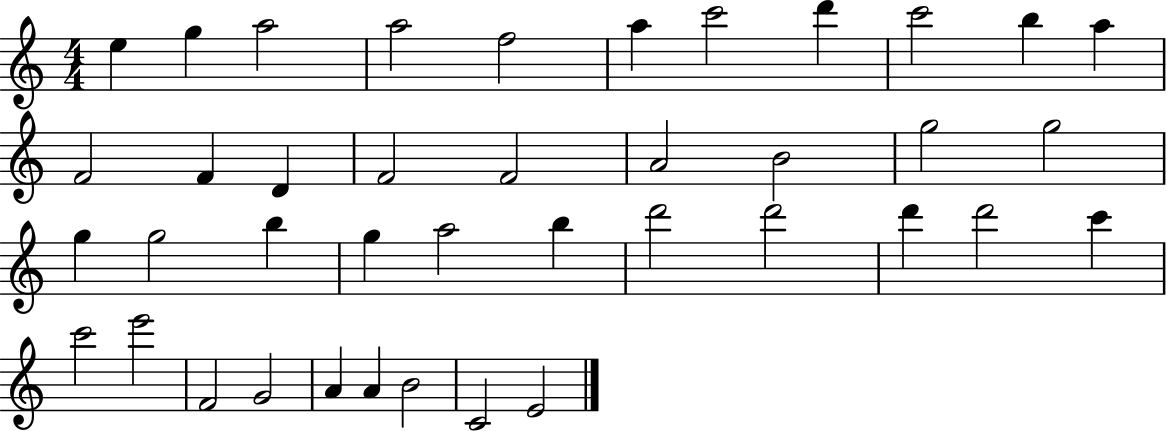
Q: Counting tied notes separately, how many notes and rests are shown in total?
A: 40